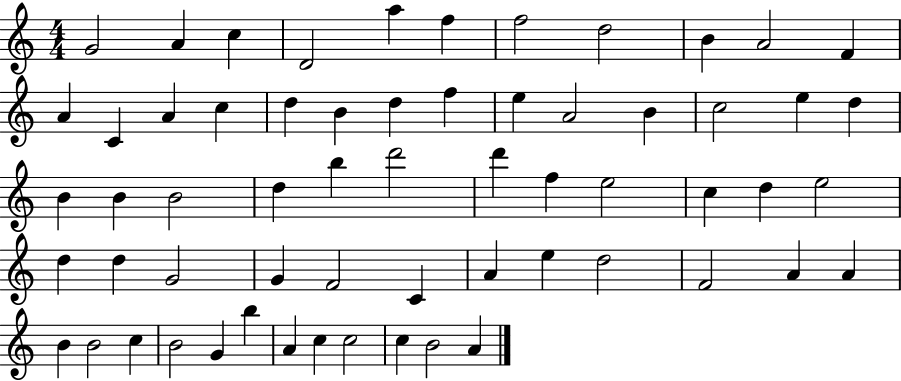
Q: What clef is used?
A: treble